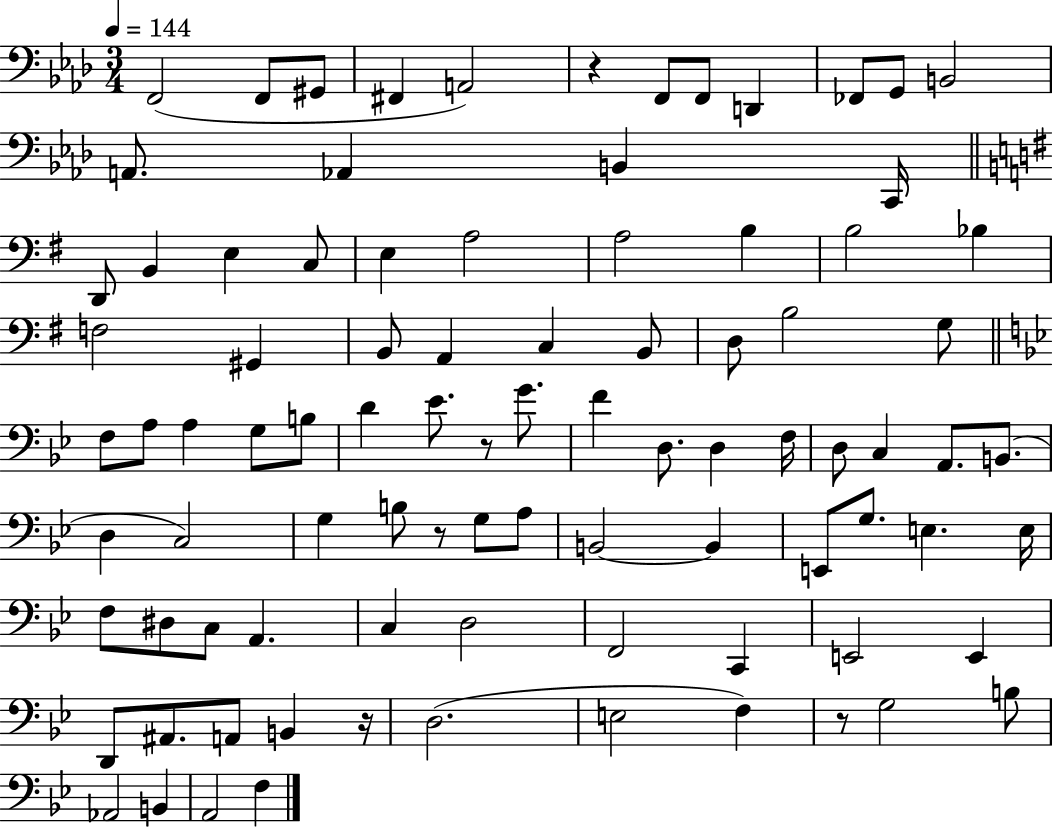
X:1
T:
M:3/4
L:1/8
Q:1/4=144
K:Ab clef=bass
(F,,4 F,, ^G,, | ^F,,2 =A,,4) | z2 F,, F,, =D,,2 | _F,, G,, =B,,4 |
=A,,3/2 _A,,2 =B,,2 C,,/2 ||
K:G clef=bass
D,, B,,2 E,2 C, | E,2 A,4 | A,4 B,2 | B,4 _B,2 |
=F,4 ^G,,2 | B,, A,,2 C,2 B,, | D, B,4 G, ||
K:Gm clef=bass
F, A, A,2 G, =B, | D2 E3/2 z G3/2 | F2 D,3/2 D,2 F,/2 | D, C,2 A,,3/2 (=B,,3/2 |
D,2 C,4) | G,2 =B, z G, A, | =B,,4- =B,,2 | =E,, G,3/2 =E,3 =E,/2 |
F, ^D, C, A,,3 | C,2 D,4 | F,,4 C,,2 | =E,,4 =E,,2 |
D,, ^A,,3/2 =A,, =B,,2 z/2 | (D,6 | =E,4 F,2) | z G,4 =B, |
_A,,4 =B,,2 | A,,4 F,2 |]